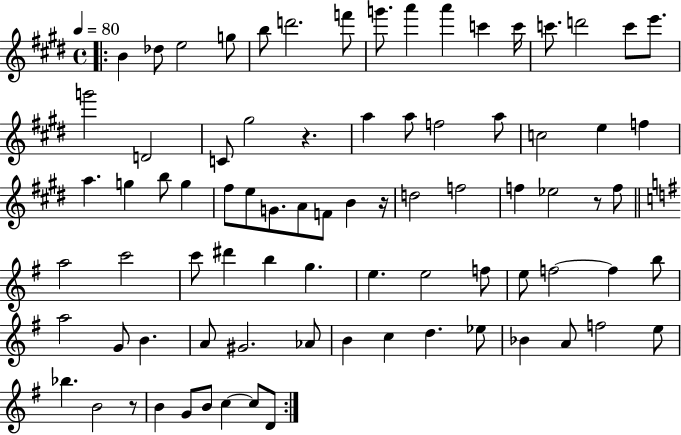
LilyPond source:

{
  \clef treble
  \time 4/4
  \defaultTimeSignature
  \key e \major
  \tempo 4 = 80
  \repeat volta 2 { \bar ".|:" b'4 des''8 e''2 g''8 | b''8 d'''2. f'''8 | g'''8. a'''4 a'''4 c'''4 c'''16 | c'''8. d'''2 c'''8 e'''8. | \break g'''2 d'2 | c'8 gis''2 r4. | a''4 a''8 f''2 a''8 | c''2 e''4 f''4 | \break a''4. g''4 b''8 g''4 | fis''8 e''8 g'8. a'8 f'8 b'4 r16 | d''2 f''2 | f''4 ees''2 r8 f''8 | \break \bar "||" \break \key g \major a''2 c'''2 | c'''8 dis'''4 b''4 g''4. | e''4. e''2 f''8 | e''8 f''2~ f''4 b''8 | \break a''2 g'8 b'4. | a'8 gis'2. aes'8 | b'4 c''4 d''4. ees''8 | bes'4 a'8 f''2 e''8 | \break bes''4. b'2 r8 | b'4 g'8 b'8 c''4~ c''8 d'8 | }
}